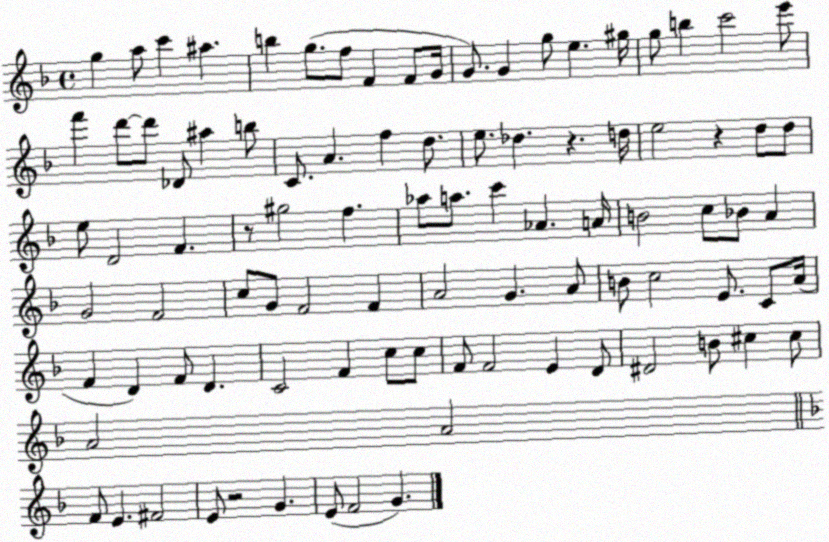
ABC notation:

X:1
T:
M:C
L:1/8
K:F
g2 a c'2 ^a3 | =b2 (g3/2 f F2 F G/2 | G3/2) G2 g e3 ^g/2 | g =b2 c'4 e' |
f'2 d'- d' _D ^a2 =b | C3/2 A3 f2 d3/2 | e3/2 _d3 z3 =d/2 | e4 z2 d d |
e D4 F3 | z ^g4 f3 | _a =a3/2 c'2 _A3 =A/2 | =B4 c _B A2 |
G4 F4 | c G F4 F2 | A4 G3 A | =B c4 E3/2 C (A/2 |
F2 D2) F D3 | C4 F2 c c | F F4 E2 D | ^D4 =B ^c2 ^c |
A4 A4 ||
K:F
F E3 ^F4 | E z4 G3 | (E F4 G3) |]